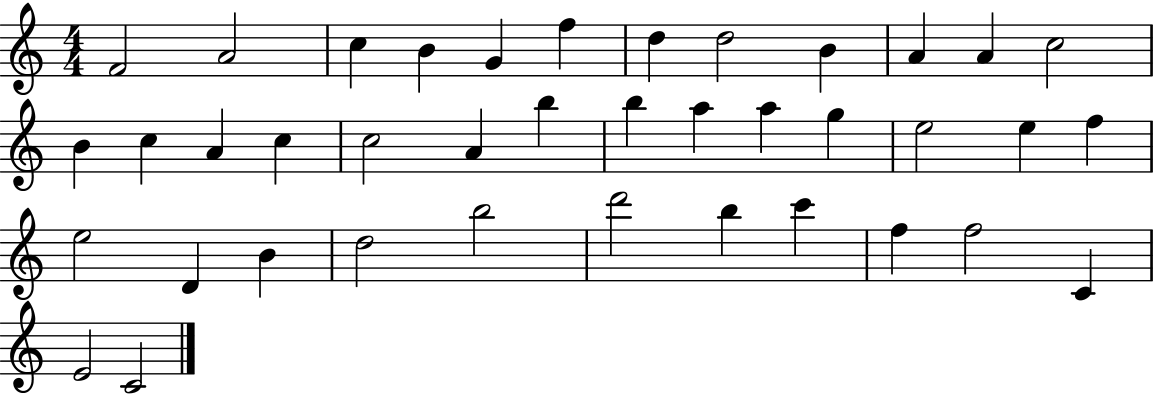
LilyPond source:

{
  \clef treble
  \numericTimeSignature
  \time 4/4
  \key c \major
  f'2 a'2 | c''4 b'4 g'4 f''4 | d''4 d''2 b'4 | a'4 a'4 c''2 | \break b'4 c''4 a'4 c''4 | c''2 a'4 b''4 | b''4 a''4 a''4 g''4 | e''2 e''4 f''4 | \break e''2 d'4 b'4 | d''2 b''2 | d'''2 b''4 c'''4 | f''4 f''2 c'4 | \break e'2 c'2 | \bar "|."
}